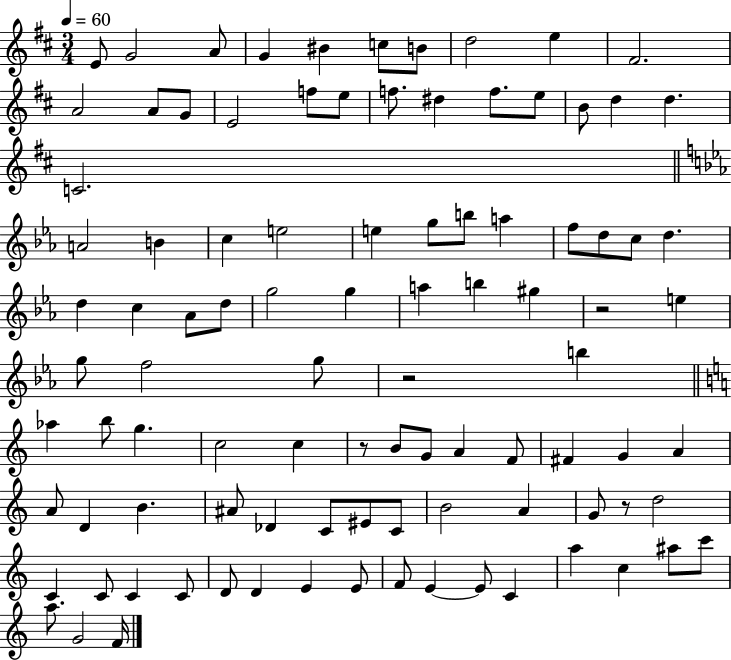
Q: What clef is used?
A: treble